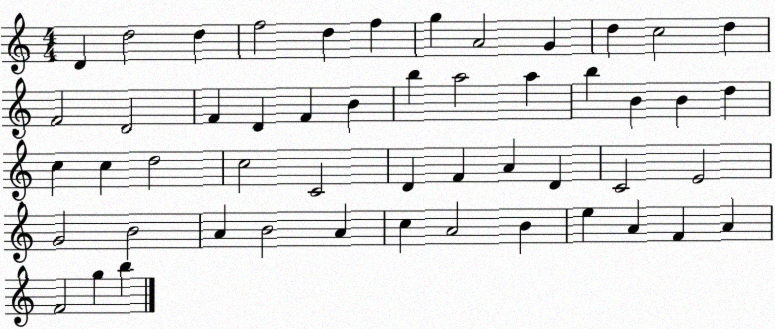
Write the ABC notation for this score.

X:1
T:
M:4/4
L:1/8
K:C
D2 d4 d2 | f4 d2 f2 | g2 A4 G2 | d2 c4 d2 |
F4 D4 | F2 D2 F2 B2 | b2 a4 a2 | b2 B2 B2 d2 |
c2 c2 d4 | c4 C4 | D2 F2 A2 D2 | C4 E4 |
G4 B4 | A2 B4 A2 | c2 A4 B2 | e2 A2 F2 A2 |
F4 g2 b2 |]